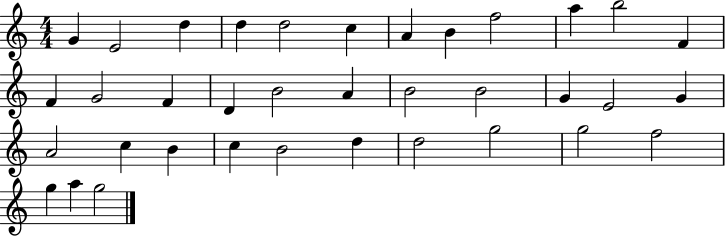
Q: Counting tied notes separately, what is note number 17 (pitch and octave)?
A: B4